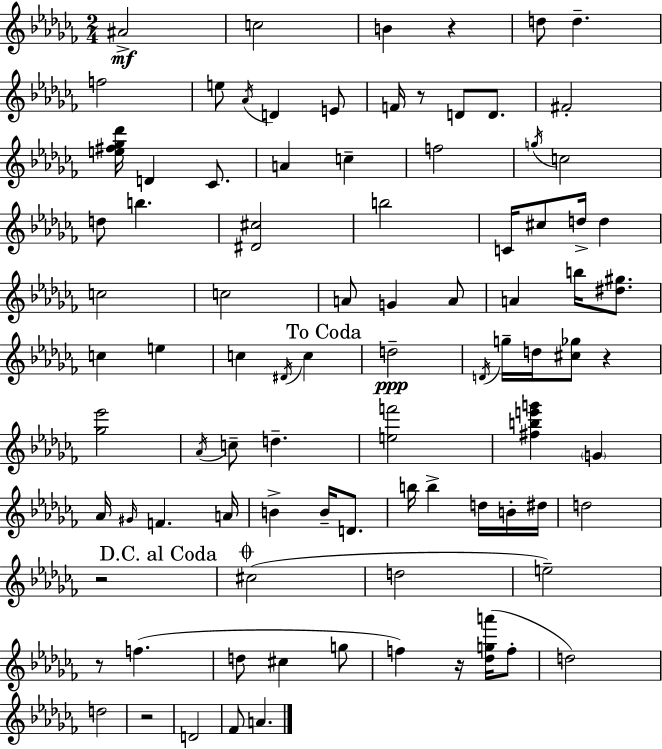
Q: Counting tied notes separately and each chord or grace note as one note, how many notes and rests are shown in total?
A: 90